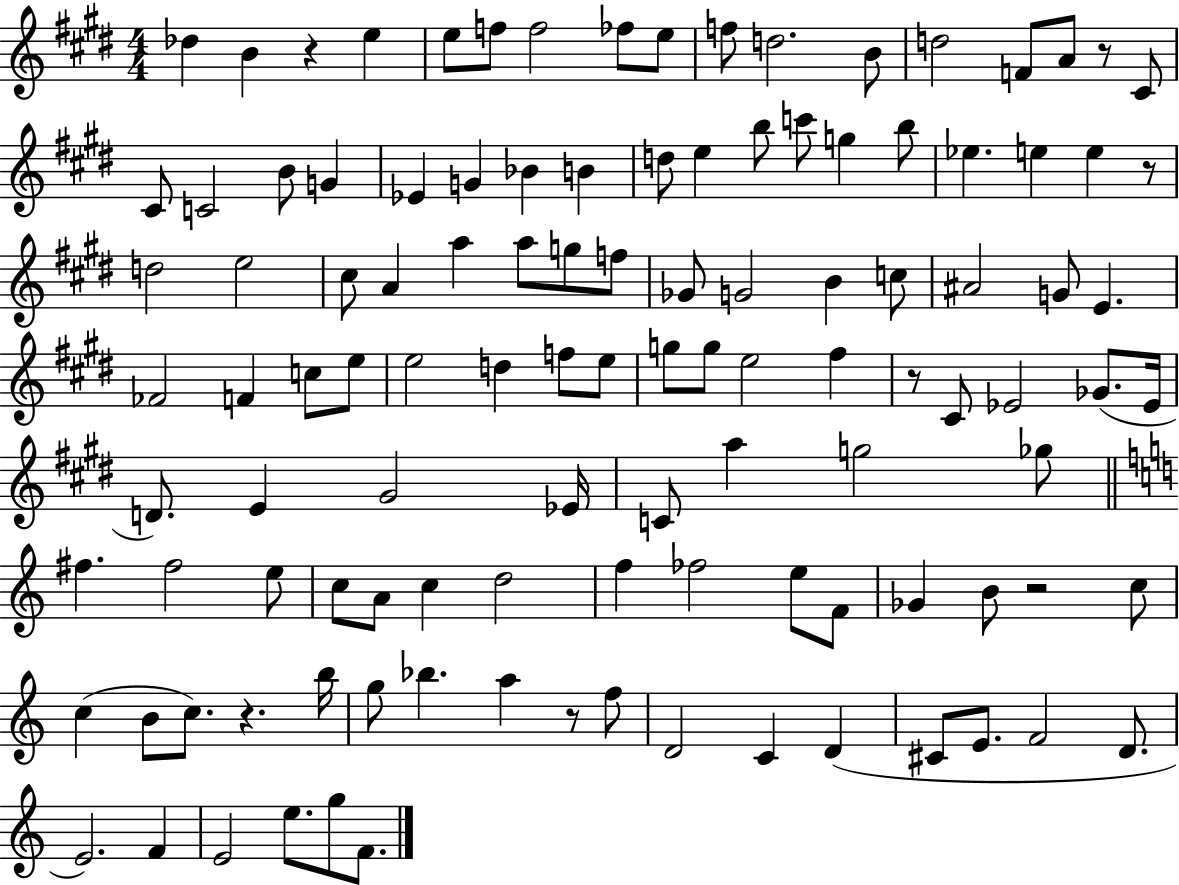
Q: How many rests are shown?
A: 7